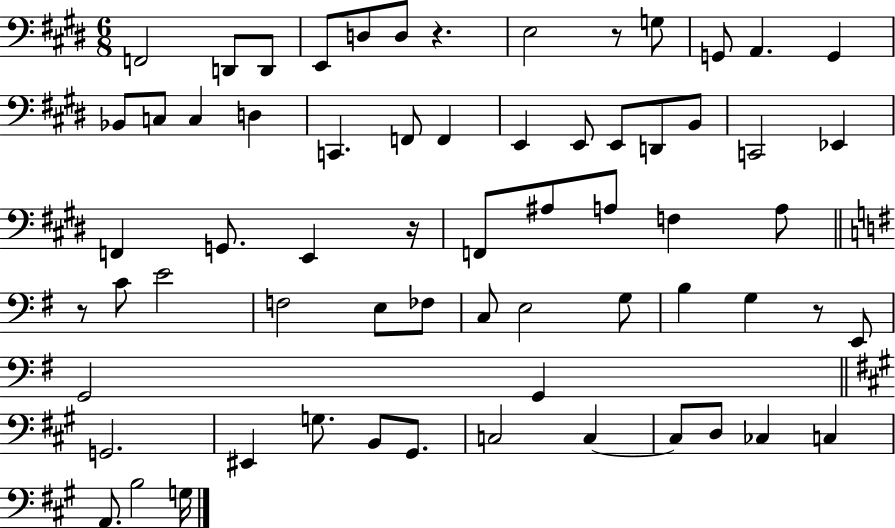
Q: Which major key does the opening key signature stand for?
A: E major